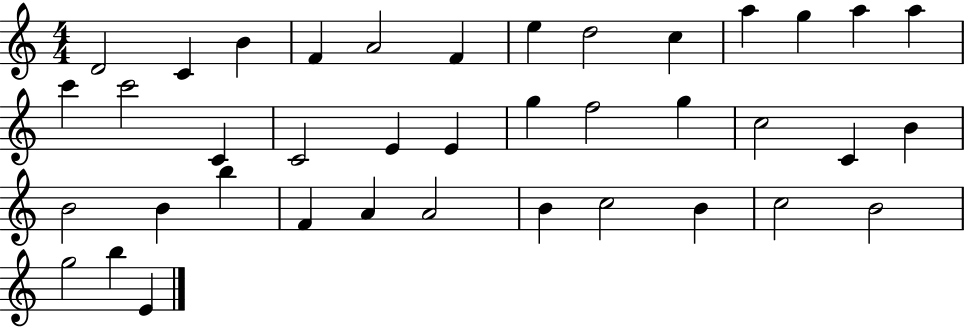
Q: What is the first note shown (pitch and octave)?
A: D4